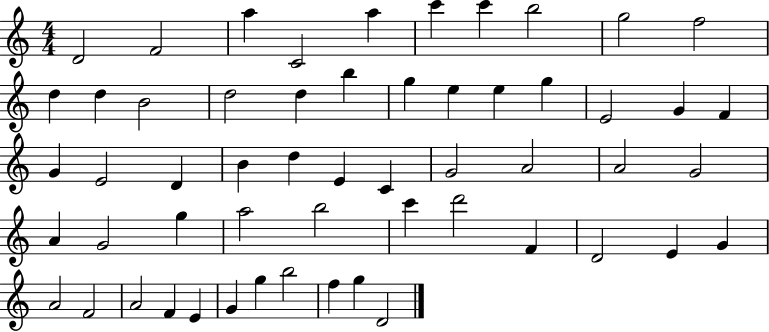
X:1
T:
M:4/4
L:1/8
K:C
D4 F4 | a2 C4 a2 | c'2 c'2 b4 | g4 f4 |
d2 d2 B4 | d4 d2 b2 | g2 e2 e2 g2 | E4 G2 F2 |
G2 E4 D2 | B2 d2 E2 C2 | G4 A4 | A4 G4 |
A2 G4 g2 | a4 b4 | c'2 d'4 F2 | D4 E2 G2 |
A4 F4 | A4 F2 E2 | G2 g2 b4 | f2 g2 D4 |]